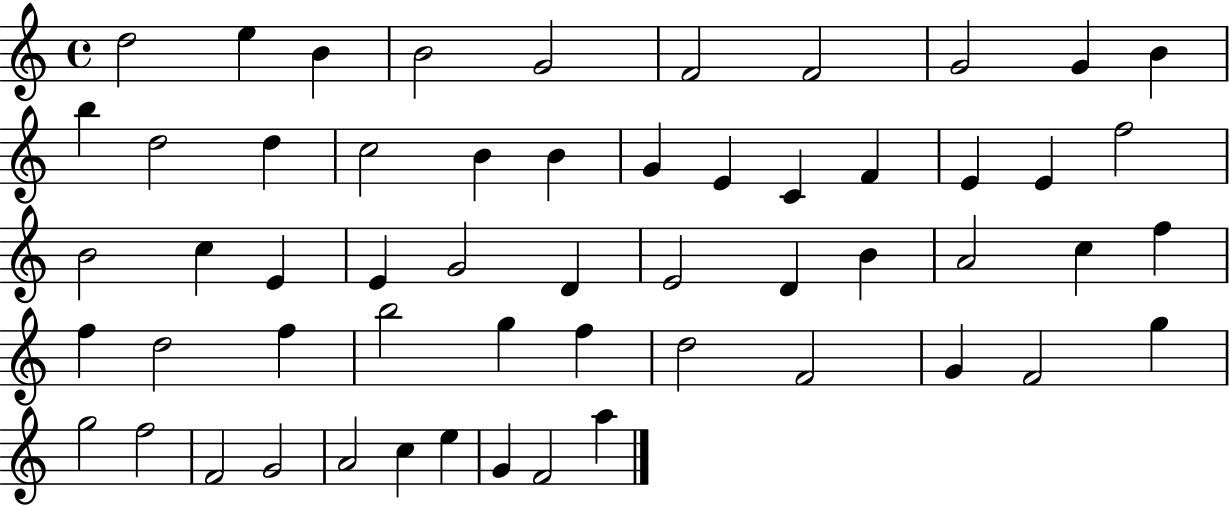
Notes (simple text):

D5/h E5/q B4/q B4/h G4/h F4/h F4/h G4/h G4/q B4/q B5/q D5/h D5/q C5/h B4/q B4/q G4/q E4/q C4/q F4/q E4/q E4/q F5/h B4/h C5/q E4/q E4/q G4/h D4/q E4/h D4/q B4/q A4/h C5/q F5/q F5/q D5/h F5/q B5/h G5/q F5/q D5/h F4/h G4/q F4/h G5/q G5/h F5/h F4/h G4/h A4/h C5/q E5/q G4/q F4/h A5/q